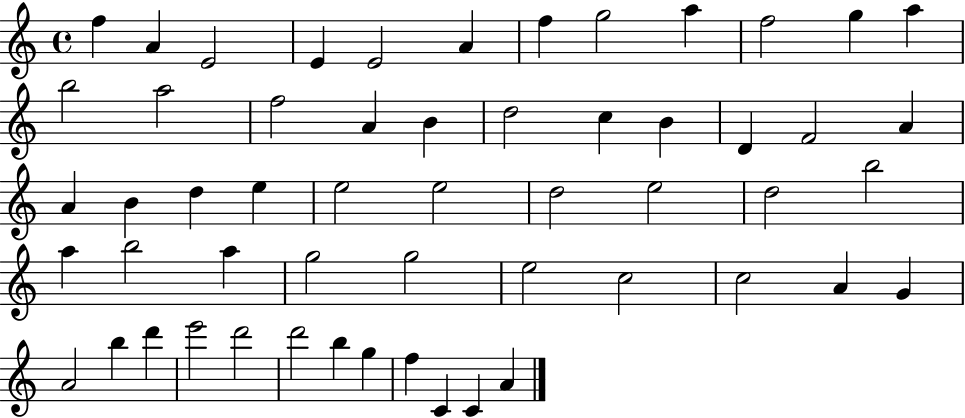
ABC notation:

X:1
T:
M:C
L:1/8
K:C
f2 A2 E4 | E2 E4 A2 | f2 g4 a2 | f4 g2 a2 |
b4 a4 | f4 A2 B2 | d4 c2 B2 | D2 F4 A2 |
A2 B2 d2 e2 | e4 e4 | d4 e4 | d4 b4 |
a2 b4 a2 | g4 g4 | e4 c4 | c4 A2 G2 |
A4 b2 d'2 | e'4 d'4 | d'4 b2 g2 | f2 C2 C2 A2 |]